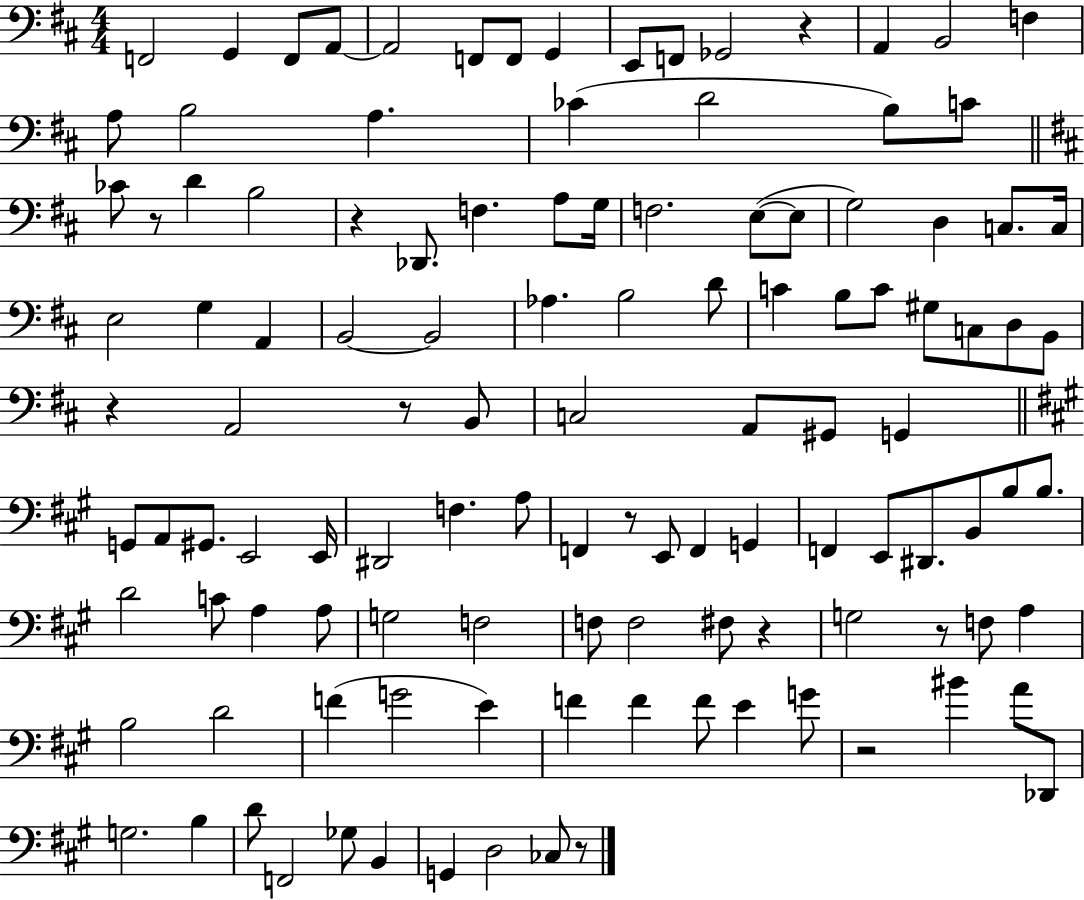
F2/h G2/q F2/e A2/e A2/h F2/e F2/e G2/q E2/e F2/e Gb2/h R/q A2/q B2/h F3/q A3/e B3/h A3/q. Cb4/q D4/h B3/e C4/e Cb4/e R/e D4/q B3/h R/q Db2/e. F3/q. A3/e G3/s F3/h. E3/e E3/e G3/h D3/q C3/e. C3/s E3/h G3/q A2/q B2/h B2/h Ab3/q. B3/h D4/e C4/q B3/e C4/e G#3/e C3/e D3/e B2/e R/q A2/h R/e B2/e C3/h A2/e G#2/e G2/q G2/e A2/e G#2/e. E2/h E2/s D#2/h F3/q. A3/e F2/q R/e E2/e F2/q G2/q F2/q E2/e D#2/e. B2/e B3/e B3/e. D4/h C4/e A3/q A3/e G3/h F3/h F3/e F3/h F#3/e R/q G3/h R/e F3/e A3/q B3/h D4/h F4/q G4/h E4/q F4/q F4/q F4/e E4/q G4/e R/h B#4/q A4/e Db2/e G3/h. B3/q D4/e F2/h Gb3/e B2/q G2/q D3/h Cb3/e R/e